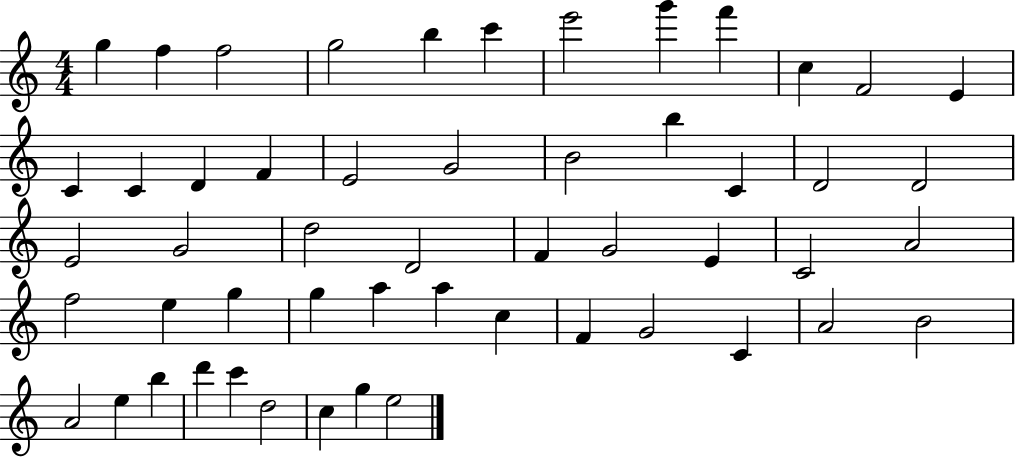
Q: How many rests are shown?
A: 0